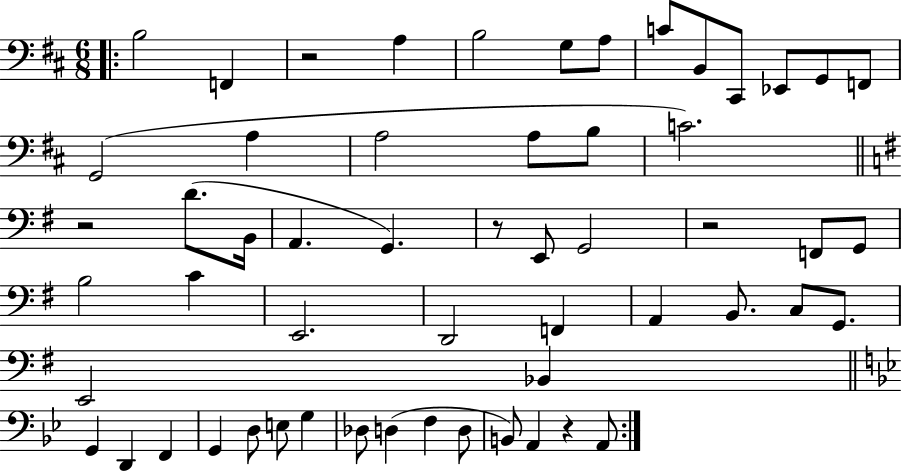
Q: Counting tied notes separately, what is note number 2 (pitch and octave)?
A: F2